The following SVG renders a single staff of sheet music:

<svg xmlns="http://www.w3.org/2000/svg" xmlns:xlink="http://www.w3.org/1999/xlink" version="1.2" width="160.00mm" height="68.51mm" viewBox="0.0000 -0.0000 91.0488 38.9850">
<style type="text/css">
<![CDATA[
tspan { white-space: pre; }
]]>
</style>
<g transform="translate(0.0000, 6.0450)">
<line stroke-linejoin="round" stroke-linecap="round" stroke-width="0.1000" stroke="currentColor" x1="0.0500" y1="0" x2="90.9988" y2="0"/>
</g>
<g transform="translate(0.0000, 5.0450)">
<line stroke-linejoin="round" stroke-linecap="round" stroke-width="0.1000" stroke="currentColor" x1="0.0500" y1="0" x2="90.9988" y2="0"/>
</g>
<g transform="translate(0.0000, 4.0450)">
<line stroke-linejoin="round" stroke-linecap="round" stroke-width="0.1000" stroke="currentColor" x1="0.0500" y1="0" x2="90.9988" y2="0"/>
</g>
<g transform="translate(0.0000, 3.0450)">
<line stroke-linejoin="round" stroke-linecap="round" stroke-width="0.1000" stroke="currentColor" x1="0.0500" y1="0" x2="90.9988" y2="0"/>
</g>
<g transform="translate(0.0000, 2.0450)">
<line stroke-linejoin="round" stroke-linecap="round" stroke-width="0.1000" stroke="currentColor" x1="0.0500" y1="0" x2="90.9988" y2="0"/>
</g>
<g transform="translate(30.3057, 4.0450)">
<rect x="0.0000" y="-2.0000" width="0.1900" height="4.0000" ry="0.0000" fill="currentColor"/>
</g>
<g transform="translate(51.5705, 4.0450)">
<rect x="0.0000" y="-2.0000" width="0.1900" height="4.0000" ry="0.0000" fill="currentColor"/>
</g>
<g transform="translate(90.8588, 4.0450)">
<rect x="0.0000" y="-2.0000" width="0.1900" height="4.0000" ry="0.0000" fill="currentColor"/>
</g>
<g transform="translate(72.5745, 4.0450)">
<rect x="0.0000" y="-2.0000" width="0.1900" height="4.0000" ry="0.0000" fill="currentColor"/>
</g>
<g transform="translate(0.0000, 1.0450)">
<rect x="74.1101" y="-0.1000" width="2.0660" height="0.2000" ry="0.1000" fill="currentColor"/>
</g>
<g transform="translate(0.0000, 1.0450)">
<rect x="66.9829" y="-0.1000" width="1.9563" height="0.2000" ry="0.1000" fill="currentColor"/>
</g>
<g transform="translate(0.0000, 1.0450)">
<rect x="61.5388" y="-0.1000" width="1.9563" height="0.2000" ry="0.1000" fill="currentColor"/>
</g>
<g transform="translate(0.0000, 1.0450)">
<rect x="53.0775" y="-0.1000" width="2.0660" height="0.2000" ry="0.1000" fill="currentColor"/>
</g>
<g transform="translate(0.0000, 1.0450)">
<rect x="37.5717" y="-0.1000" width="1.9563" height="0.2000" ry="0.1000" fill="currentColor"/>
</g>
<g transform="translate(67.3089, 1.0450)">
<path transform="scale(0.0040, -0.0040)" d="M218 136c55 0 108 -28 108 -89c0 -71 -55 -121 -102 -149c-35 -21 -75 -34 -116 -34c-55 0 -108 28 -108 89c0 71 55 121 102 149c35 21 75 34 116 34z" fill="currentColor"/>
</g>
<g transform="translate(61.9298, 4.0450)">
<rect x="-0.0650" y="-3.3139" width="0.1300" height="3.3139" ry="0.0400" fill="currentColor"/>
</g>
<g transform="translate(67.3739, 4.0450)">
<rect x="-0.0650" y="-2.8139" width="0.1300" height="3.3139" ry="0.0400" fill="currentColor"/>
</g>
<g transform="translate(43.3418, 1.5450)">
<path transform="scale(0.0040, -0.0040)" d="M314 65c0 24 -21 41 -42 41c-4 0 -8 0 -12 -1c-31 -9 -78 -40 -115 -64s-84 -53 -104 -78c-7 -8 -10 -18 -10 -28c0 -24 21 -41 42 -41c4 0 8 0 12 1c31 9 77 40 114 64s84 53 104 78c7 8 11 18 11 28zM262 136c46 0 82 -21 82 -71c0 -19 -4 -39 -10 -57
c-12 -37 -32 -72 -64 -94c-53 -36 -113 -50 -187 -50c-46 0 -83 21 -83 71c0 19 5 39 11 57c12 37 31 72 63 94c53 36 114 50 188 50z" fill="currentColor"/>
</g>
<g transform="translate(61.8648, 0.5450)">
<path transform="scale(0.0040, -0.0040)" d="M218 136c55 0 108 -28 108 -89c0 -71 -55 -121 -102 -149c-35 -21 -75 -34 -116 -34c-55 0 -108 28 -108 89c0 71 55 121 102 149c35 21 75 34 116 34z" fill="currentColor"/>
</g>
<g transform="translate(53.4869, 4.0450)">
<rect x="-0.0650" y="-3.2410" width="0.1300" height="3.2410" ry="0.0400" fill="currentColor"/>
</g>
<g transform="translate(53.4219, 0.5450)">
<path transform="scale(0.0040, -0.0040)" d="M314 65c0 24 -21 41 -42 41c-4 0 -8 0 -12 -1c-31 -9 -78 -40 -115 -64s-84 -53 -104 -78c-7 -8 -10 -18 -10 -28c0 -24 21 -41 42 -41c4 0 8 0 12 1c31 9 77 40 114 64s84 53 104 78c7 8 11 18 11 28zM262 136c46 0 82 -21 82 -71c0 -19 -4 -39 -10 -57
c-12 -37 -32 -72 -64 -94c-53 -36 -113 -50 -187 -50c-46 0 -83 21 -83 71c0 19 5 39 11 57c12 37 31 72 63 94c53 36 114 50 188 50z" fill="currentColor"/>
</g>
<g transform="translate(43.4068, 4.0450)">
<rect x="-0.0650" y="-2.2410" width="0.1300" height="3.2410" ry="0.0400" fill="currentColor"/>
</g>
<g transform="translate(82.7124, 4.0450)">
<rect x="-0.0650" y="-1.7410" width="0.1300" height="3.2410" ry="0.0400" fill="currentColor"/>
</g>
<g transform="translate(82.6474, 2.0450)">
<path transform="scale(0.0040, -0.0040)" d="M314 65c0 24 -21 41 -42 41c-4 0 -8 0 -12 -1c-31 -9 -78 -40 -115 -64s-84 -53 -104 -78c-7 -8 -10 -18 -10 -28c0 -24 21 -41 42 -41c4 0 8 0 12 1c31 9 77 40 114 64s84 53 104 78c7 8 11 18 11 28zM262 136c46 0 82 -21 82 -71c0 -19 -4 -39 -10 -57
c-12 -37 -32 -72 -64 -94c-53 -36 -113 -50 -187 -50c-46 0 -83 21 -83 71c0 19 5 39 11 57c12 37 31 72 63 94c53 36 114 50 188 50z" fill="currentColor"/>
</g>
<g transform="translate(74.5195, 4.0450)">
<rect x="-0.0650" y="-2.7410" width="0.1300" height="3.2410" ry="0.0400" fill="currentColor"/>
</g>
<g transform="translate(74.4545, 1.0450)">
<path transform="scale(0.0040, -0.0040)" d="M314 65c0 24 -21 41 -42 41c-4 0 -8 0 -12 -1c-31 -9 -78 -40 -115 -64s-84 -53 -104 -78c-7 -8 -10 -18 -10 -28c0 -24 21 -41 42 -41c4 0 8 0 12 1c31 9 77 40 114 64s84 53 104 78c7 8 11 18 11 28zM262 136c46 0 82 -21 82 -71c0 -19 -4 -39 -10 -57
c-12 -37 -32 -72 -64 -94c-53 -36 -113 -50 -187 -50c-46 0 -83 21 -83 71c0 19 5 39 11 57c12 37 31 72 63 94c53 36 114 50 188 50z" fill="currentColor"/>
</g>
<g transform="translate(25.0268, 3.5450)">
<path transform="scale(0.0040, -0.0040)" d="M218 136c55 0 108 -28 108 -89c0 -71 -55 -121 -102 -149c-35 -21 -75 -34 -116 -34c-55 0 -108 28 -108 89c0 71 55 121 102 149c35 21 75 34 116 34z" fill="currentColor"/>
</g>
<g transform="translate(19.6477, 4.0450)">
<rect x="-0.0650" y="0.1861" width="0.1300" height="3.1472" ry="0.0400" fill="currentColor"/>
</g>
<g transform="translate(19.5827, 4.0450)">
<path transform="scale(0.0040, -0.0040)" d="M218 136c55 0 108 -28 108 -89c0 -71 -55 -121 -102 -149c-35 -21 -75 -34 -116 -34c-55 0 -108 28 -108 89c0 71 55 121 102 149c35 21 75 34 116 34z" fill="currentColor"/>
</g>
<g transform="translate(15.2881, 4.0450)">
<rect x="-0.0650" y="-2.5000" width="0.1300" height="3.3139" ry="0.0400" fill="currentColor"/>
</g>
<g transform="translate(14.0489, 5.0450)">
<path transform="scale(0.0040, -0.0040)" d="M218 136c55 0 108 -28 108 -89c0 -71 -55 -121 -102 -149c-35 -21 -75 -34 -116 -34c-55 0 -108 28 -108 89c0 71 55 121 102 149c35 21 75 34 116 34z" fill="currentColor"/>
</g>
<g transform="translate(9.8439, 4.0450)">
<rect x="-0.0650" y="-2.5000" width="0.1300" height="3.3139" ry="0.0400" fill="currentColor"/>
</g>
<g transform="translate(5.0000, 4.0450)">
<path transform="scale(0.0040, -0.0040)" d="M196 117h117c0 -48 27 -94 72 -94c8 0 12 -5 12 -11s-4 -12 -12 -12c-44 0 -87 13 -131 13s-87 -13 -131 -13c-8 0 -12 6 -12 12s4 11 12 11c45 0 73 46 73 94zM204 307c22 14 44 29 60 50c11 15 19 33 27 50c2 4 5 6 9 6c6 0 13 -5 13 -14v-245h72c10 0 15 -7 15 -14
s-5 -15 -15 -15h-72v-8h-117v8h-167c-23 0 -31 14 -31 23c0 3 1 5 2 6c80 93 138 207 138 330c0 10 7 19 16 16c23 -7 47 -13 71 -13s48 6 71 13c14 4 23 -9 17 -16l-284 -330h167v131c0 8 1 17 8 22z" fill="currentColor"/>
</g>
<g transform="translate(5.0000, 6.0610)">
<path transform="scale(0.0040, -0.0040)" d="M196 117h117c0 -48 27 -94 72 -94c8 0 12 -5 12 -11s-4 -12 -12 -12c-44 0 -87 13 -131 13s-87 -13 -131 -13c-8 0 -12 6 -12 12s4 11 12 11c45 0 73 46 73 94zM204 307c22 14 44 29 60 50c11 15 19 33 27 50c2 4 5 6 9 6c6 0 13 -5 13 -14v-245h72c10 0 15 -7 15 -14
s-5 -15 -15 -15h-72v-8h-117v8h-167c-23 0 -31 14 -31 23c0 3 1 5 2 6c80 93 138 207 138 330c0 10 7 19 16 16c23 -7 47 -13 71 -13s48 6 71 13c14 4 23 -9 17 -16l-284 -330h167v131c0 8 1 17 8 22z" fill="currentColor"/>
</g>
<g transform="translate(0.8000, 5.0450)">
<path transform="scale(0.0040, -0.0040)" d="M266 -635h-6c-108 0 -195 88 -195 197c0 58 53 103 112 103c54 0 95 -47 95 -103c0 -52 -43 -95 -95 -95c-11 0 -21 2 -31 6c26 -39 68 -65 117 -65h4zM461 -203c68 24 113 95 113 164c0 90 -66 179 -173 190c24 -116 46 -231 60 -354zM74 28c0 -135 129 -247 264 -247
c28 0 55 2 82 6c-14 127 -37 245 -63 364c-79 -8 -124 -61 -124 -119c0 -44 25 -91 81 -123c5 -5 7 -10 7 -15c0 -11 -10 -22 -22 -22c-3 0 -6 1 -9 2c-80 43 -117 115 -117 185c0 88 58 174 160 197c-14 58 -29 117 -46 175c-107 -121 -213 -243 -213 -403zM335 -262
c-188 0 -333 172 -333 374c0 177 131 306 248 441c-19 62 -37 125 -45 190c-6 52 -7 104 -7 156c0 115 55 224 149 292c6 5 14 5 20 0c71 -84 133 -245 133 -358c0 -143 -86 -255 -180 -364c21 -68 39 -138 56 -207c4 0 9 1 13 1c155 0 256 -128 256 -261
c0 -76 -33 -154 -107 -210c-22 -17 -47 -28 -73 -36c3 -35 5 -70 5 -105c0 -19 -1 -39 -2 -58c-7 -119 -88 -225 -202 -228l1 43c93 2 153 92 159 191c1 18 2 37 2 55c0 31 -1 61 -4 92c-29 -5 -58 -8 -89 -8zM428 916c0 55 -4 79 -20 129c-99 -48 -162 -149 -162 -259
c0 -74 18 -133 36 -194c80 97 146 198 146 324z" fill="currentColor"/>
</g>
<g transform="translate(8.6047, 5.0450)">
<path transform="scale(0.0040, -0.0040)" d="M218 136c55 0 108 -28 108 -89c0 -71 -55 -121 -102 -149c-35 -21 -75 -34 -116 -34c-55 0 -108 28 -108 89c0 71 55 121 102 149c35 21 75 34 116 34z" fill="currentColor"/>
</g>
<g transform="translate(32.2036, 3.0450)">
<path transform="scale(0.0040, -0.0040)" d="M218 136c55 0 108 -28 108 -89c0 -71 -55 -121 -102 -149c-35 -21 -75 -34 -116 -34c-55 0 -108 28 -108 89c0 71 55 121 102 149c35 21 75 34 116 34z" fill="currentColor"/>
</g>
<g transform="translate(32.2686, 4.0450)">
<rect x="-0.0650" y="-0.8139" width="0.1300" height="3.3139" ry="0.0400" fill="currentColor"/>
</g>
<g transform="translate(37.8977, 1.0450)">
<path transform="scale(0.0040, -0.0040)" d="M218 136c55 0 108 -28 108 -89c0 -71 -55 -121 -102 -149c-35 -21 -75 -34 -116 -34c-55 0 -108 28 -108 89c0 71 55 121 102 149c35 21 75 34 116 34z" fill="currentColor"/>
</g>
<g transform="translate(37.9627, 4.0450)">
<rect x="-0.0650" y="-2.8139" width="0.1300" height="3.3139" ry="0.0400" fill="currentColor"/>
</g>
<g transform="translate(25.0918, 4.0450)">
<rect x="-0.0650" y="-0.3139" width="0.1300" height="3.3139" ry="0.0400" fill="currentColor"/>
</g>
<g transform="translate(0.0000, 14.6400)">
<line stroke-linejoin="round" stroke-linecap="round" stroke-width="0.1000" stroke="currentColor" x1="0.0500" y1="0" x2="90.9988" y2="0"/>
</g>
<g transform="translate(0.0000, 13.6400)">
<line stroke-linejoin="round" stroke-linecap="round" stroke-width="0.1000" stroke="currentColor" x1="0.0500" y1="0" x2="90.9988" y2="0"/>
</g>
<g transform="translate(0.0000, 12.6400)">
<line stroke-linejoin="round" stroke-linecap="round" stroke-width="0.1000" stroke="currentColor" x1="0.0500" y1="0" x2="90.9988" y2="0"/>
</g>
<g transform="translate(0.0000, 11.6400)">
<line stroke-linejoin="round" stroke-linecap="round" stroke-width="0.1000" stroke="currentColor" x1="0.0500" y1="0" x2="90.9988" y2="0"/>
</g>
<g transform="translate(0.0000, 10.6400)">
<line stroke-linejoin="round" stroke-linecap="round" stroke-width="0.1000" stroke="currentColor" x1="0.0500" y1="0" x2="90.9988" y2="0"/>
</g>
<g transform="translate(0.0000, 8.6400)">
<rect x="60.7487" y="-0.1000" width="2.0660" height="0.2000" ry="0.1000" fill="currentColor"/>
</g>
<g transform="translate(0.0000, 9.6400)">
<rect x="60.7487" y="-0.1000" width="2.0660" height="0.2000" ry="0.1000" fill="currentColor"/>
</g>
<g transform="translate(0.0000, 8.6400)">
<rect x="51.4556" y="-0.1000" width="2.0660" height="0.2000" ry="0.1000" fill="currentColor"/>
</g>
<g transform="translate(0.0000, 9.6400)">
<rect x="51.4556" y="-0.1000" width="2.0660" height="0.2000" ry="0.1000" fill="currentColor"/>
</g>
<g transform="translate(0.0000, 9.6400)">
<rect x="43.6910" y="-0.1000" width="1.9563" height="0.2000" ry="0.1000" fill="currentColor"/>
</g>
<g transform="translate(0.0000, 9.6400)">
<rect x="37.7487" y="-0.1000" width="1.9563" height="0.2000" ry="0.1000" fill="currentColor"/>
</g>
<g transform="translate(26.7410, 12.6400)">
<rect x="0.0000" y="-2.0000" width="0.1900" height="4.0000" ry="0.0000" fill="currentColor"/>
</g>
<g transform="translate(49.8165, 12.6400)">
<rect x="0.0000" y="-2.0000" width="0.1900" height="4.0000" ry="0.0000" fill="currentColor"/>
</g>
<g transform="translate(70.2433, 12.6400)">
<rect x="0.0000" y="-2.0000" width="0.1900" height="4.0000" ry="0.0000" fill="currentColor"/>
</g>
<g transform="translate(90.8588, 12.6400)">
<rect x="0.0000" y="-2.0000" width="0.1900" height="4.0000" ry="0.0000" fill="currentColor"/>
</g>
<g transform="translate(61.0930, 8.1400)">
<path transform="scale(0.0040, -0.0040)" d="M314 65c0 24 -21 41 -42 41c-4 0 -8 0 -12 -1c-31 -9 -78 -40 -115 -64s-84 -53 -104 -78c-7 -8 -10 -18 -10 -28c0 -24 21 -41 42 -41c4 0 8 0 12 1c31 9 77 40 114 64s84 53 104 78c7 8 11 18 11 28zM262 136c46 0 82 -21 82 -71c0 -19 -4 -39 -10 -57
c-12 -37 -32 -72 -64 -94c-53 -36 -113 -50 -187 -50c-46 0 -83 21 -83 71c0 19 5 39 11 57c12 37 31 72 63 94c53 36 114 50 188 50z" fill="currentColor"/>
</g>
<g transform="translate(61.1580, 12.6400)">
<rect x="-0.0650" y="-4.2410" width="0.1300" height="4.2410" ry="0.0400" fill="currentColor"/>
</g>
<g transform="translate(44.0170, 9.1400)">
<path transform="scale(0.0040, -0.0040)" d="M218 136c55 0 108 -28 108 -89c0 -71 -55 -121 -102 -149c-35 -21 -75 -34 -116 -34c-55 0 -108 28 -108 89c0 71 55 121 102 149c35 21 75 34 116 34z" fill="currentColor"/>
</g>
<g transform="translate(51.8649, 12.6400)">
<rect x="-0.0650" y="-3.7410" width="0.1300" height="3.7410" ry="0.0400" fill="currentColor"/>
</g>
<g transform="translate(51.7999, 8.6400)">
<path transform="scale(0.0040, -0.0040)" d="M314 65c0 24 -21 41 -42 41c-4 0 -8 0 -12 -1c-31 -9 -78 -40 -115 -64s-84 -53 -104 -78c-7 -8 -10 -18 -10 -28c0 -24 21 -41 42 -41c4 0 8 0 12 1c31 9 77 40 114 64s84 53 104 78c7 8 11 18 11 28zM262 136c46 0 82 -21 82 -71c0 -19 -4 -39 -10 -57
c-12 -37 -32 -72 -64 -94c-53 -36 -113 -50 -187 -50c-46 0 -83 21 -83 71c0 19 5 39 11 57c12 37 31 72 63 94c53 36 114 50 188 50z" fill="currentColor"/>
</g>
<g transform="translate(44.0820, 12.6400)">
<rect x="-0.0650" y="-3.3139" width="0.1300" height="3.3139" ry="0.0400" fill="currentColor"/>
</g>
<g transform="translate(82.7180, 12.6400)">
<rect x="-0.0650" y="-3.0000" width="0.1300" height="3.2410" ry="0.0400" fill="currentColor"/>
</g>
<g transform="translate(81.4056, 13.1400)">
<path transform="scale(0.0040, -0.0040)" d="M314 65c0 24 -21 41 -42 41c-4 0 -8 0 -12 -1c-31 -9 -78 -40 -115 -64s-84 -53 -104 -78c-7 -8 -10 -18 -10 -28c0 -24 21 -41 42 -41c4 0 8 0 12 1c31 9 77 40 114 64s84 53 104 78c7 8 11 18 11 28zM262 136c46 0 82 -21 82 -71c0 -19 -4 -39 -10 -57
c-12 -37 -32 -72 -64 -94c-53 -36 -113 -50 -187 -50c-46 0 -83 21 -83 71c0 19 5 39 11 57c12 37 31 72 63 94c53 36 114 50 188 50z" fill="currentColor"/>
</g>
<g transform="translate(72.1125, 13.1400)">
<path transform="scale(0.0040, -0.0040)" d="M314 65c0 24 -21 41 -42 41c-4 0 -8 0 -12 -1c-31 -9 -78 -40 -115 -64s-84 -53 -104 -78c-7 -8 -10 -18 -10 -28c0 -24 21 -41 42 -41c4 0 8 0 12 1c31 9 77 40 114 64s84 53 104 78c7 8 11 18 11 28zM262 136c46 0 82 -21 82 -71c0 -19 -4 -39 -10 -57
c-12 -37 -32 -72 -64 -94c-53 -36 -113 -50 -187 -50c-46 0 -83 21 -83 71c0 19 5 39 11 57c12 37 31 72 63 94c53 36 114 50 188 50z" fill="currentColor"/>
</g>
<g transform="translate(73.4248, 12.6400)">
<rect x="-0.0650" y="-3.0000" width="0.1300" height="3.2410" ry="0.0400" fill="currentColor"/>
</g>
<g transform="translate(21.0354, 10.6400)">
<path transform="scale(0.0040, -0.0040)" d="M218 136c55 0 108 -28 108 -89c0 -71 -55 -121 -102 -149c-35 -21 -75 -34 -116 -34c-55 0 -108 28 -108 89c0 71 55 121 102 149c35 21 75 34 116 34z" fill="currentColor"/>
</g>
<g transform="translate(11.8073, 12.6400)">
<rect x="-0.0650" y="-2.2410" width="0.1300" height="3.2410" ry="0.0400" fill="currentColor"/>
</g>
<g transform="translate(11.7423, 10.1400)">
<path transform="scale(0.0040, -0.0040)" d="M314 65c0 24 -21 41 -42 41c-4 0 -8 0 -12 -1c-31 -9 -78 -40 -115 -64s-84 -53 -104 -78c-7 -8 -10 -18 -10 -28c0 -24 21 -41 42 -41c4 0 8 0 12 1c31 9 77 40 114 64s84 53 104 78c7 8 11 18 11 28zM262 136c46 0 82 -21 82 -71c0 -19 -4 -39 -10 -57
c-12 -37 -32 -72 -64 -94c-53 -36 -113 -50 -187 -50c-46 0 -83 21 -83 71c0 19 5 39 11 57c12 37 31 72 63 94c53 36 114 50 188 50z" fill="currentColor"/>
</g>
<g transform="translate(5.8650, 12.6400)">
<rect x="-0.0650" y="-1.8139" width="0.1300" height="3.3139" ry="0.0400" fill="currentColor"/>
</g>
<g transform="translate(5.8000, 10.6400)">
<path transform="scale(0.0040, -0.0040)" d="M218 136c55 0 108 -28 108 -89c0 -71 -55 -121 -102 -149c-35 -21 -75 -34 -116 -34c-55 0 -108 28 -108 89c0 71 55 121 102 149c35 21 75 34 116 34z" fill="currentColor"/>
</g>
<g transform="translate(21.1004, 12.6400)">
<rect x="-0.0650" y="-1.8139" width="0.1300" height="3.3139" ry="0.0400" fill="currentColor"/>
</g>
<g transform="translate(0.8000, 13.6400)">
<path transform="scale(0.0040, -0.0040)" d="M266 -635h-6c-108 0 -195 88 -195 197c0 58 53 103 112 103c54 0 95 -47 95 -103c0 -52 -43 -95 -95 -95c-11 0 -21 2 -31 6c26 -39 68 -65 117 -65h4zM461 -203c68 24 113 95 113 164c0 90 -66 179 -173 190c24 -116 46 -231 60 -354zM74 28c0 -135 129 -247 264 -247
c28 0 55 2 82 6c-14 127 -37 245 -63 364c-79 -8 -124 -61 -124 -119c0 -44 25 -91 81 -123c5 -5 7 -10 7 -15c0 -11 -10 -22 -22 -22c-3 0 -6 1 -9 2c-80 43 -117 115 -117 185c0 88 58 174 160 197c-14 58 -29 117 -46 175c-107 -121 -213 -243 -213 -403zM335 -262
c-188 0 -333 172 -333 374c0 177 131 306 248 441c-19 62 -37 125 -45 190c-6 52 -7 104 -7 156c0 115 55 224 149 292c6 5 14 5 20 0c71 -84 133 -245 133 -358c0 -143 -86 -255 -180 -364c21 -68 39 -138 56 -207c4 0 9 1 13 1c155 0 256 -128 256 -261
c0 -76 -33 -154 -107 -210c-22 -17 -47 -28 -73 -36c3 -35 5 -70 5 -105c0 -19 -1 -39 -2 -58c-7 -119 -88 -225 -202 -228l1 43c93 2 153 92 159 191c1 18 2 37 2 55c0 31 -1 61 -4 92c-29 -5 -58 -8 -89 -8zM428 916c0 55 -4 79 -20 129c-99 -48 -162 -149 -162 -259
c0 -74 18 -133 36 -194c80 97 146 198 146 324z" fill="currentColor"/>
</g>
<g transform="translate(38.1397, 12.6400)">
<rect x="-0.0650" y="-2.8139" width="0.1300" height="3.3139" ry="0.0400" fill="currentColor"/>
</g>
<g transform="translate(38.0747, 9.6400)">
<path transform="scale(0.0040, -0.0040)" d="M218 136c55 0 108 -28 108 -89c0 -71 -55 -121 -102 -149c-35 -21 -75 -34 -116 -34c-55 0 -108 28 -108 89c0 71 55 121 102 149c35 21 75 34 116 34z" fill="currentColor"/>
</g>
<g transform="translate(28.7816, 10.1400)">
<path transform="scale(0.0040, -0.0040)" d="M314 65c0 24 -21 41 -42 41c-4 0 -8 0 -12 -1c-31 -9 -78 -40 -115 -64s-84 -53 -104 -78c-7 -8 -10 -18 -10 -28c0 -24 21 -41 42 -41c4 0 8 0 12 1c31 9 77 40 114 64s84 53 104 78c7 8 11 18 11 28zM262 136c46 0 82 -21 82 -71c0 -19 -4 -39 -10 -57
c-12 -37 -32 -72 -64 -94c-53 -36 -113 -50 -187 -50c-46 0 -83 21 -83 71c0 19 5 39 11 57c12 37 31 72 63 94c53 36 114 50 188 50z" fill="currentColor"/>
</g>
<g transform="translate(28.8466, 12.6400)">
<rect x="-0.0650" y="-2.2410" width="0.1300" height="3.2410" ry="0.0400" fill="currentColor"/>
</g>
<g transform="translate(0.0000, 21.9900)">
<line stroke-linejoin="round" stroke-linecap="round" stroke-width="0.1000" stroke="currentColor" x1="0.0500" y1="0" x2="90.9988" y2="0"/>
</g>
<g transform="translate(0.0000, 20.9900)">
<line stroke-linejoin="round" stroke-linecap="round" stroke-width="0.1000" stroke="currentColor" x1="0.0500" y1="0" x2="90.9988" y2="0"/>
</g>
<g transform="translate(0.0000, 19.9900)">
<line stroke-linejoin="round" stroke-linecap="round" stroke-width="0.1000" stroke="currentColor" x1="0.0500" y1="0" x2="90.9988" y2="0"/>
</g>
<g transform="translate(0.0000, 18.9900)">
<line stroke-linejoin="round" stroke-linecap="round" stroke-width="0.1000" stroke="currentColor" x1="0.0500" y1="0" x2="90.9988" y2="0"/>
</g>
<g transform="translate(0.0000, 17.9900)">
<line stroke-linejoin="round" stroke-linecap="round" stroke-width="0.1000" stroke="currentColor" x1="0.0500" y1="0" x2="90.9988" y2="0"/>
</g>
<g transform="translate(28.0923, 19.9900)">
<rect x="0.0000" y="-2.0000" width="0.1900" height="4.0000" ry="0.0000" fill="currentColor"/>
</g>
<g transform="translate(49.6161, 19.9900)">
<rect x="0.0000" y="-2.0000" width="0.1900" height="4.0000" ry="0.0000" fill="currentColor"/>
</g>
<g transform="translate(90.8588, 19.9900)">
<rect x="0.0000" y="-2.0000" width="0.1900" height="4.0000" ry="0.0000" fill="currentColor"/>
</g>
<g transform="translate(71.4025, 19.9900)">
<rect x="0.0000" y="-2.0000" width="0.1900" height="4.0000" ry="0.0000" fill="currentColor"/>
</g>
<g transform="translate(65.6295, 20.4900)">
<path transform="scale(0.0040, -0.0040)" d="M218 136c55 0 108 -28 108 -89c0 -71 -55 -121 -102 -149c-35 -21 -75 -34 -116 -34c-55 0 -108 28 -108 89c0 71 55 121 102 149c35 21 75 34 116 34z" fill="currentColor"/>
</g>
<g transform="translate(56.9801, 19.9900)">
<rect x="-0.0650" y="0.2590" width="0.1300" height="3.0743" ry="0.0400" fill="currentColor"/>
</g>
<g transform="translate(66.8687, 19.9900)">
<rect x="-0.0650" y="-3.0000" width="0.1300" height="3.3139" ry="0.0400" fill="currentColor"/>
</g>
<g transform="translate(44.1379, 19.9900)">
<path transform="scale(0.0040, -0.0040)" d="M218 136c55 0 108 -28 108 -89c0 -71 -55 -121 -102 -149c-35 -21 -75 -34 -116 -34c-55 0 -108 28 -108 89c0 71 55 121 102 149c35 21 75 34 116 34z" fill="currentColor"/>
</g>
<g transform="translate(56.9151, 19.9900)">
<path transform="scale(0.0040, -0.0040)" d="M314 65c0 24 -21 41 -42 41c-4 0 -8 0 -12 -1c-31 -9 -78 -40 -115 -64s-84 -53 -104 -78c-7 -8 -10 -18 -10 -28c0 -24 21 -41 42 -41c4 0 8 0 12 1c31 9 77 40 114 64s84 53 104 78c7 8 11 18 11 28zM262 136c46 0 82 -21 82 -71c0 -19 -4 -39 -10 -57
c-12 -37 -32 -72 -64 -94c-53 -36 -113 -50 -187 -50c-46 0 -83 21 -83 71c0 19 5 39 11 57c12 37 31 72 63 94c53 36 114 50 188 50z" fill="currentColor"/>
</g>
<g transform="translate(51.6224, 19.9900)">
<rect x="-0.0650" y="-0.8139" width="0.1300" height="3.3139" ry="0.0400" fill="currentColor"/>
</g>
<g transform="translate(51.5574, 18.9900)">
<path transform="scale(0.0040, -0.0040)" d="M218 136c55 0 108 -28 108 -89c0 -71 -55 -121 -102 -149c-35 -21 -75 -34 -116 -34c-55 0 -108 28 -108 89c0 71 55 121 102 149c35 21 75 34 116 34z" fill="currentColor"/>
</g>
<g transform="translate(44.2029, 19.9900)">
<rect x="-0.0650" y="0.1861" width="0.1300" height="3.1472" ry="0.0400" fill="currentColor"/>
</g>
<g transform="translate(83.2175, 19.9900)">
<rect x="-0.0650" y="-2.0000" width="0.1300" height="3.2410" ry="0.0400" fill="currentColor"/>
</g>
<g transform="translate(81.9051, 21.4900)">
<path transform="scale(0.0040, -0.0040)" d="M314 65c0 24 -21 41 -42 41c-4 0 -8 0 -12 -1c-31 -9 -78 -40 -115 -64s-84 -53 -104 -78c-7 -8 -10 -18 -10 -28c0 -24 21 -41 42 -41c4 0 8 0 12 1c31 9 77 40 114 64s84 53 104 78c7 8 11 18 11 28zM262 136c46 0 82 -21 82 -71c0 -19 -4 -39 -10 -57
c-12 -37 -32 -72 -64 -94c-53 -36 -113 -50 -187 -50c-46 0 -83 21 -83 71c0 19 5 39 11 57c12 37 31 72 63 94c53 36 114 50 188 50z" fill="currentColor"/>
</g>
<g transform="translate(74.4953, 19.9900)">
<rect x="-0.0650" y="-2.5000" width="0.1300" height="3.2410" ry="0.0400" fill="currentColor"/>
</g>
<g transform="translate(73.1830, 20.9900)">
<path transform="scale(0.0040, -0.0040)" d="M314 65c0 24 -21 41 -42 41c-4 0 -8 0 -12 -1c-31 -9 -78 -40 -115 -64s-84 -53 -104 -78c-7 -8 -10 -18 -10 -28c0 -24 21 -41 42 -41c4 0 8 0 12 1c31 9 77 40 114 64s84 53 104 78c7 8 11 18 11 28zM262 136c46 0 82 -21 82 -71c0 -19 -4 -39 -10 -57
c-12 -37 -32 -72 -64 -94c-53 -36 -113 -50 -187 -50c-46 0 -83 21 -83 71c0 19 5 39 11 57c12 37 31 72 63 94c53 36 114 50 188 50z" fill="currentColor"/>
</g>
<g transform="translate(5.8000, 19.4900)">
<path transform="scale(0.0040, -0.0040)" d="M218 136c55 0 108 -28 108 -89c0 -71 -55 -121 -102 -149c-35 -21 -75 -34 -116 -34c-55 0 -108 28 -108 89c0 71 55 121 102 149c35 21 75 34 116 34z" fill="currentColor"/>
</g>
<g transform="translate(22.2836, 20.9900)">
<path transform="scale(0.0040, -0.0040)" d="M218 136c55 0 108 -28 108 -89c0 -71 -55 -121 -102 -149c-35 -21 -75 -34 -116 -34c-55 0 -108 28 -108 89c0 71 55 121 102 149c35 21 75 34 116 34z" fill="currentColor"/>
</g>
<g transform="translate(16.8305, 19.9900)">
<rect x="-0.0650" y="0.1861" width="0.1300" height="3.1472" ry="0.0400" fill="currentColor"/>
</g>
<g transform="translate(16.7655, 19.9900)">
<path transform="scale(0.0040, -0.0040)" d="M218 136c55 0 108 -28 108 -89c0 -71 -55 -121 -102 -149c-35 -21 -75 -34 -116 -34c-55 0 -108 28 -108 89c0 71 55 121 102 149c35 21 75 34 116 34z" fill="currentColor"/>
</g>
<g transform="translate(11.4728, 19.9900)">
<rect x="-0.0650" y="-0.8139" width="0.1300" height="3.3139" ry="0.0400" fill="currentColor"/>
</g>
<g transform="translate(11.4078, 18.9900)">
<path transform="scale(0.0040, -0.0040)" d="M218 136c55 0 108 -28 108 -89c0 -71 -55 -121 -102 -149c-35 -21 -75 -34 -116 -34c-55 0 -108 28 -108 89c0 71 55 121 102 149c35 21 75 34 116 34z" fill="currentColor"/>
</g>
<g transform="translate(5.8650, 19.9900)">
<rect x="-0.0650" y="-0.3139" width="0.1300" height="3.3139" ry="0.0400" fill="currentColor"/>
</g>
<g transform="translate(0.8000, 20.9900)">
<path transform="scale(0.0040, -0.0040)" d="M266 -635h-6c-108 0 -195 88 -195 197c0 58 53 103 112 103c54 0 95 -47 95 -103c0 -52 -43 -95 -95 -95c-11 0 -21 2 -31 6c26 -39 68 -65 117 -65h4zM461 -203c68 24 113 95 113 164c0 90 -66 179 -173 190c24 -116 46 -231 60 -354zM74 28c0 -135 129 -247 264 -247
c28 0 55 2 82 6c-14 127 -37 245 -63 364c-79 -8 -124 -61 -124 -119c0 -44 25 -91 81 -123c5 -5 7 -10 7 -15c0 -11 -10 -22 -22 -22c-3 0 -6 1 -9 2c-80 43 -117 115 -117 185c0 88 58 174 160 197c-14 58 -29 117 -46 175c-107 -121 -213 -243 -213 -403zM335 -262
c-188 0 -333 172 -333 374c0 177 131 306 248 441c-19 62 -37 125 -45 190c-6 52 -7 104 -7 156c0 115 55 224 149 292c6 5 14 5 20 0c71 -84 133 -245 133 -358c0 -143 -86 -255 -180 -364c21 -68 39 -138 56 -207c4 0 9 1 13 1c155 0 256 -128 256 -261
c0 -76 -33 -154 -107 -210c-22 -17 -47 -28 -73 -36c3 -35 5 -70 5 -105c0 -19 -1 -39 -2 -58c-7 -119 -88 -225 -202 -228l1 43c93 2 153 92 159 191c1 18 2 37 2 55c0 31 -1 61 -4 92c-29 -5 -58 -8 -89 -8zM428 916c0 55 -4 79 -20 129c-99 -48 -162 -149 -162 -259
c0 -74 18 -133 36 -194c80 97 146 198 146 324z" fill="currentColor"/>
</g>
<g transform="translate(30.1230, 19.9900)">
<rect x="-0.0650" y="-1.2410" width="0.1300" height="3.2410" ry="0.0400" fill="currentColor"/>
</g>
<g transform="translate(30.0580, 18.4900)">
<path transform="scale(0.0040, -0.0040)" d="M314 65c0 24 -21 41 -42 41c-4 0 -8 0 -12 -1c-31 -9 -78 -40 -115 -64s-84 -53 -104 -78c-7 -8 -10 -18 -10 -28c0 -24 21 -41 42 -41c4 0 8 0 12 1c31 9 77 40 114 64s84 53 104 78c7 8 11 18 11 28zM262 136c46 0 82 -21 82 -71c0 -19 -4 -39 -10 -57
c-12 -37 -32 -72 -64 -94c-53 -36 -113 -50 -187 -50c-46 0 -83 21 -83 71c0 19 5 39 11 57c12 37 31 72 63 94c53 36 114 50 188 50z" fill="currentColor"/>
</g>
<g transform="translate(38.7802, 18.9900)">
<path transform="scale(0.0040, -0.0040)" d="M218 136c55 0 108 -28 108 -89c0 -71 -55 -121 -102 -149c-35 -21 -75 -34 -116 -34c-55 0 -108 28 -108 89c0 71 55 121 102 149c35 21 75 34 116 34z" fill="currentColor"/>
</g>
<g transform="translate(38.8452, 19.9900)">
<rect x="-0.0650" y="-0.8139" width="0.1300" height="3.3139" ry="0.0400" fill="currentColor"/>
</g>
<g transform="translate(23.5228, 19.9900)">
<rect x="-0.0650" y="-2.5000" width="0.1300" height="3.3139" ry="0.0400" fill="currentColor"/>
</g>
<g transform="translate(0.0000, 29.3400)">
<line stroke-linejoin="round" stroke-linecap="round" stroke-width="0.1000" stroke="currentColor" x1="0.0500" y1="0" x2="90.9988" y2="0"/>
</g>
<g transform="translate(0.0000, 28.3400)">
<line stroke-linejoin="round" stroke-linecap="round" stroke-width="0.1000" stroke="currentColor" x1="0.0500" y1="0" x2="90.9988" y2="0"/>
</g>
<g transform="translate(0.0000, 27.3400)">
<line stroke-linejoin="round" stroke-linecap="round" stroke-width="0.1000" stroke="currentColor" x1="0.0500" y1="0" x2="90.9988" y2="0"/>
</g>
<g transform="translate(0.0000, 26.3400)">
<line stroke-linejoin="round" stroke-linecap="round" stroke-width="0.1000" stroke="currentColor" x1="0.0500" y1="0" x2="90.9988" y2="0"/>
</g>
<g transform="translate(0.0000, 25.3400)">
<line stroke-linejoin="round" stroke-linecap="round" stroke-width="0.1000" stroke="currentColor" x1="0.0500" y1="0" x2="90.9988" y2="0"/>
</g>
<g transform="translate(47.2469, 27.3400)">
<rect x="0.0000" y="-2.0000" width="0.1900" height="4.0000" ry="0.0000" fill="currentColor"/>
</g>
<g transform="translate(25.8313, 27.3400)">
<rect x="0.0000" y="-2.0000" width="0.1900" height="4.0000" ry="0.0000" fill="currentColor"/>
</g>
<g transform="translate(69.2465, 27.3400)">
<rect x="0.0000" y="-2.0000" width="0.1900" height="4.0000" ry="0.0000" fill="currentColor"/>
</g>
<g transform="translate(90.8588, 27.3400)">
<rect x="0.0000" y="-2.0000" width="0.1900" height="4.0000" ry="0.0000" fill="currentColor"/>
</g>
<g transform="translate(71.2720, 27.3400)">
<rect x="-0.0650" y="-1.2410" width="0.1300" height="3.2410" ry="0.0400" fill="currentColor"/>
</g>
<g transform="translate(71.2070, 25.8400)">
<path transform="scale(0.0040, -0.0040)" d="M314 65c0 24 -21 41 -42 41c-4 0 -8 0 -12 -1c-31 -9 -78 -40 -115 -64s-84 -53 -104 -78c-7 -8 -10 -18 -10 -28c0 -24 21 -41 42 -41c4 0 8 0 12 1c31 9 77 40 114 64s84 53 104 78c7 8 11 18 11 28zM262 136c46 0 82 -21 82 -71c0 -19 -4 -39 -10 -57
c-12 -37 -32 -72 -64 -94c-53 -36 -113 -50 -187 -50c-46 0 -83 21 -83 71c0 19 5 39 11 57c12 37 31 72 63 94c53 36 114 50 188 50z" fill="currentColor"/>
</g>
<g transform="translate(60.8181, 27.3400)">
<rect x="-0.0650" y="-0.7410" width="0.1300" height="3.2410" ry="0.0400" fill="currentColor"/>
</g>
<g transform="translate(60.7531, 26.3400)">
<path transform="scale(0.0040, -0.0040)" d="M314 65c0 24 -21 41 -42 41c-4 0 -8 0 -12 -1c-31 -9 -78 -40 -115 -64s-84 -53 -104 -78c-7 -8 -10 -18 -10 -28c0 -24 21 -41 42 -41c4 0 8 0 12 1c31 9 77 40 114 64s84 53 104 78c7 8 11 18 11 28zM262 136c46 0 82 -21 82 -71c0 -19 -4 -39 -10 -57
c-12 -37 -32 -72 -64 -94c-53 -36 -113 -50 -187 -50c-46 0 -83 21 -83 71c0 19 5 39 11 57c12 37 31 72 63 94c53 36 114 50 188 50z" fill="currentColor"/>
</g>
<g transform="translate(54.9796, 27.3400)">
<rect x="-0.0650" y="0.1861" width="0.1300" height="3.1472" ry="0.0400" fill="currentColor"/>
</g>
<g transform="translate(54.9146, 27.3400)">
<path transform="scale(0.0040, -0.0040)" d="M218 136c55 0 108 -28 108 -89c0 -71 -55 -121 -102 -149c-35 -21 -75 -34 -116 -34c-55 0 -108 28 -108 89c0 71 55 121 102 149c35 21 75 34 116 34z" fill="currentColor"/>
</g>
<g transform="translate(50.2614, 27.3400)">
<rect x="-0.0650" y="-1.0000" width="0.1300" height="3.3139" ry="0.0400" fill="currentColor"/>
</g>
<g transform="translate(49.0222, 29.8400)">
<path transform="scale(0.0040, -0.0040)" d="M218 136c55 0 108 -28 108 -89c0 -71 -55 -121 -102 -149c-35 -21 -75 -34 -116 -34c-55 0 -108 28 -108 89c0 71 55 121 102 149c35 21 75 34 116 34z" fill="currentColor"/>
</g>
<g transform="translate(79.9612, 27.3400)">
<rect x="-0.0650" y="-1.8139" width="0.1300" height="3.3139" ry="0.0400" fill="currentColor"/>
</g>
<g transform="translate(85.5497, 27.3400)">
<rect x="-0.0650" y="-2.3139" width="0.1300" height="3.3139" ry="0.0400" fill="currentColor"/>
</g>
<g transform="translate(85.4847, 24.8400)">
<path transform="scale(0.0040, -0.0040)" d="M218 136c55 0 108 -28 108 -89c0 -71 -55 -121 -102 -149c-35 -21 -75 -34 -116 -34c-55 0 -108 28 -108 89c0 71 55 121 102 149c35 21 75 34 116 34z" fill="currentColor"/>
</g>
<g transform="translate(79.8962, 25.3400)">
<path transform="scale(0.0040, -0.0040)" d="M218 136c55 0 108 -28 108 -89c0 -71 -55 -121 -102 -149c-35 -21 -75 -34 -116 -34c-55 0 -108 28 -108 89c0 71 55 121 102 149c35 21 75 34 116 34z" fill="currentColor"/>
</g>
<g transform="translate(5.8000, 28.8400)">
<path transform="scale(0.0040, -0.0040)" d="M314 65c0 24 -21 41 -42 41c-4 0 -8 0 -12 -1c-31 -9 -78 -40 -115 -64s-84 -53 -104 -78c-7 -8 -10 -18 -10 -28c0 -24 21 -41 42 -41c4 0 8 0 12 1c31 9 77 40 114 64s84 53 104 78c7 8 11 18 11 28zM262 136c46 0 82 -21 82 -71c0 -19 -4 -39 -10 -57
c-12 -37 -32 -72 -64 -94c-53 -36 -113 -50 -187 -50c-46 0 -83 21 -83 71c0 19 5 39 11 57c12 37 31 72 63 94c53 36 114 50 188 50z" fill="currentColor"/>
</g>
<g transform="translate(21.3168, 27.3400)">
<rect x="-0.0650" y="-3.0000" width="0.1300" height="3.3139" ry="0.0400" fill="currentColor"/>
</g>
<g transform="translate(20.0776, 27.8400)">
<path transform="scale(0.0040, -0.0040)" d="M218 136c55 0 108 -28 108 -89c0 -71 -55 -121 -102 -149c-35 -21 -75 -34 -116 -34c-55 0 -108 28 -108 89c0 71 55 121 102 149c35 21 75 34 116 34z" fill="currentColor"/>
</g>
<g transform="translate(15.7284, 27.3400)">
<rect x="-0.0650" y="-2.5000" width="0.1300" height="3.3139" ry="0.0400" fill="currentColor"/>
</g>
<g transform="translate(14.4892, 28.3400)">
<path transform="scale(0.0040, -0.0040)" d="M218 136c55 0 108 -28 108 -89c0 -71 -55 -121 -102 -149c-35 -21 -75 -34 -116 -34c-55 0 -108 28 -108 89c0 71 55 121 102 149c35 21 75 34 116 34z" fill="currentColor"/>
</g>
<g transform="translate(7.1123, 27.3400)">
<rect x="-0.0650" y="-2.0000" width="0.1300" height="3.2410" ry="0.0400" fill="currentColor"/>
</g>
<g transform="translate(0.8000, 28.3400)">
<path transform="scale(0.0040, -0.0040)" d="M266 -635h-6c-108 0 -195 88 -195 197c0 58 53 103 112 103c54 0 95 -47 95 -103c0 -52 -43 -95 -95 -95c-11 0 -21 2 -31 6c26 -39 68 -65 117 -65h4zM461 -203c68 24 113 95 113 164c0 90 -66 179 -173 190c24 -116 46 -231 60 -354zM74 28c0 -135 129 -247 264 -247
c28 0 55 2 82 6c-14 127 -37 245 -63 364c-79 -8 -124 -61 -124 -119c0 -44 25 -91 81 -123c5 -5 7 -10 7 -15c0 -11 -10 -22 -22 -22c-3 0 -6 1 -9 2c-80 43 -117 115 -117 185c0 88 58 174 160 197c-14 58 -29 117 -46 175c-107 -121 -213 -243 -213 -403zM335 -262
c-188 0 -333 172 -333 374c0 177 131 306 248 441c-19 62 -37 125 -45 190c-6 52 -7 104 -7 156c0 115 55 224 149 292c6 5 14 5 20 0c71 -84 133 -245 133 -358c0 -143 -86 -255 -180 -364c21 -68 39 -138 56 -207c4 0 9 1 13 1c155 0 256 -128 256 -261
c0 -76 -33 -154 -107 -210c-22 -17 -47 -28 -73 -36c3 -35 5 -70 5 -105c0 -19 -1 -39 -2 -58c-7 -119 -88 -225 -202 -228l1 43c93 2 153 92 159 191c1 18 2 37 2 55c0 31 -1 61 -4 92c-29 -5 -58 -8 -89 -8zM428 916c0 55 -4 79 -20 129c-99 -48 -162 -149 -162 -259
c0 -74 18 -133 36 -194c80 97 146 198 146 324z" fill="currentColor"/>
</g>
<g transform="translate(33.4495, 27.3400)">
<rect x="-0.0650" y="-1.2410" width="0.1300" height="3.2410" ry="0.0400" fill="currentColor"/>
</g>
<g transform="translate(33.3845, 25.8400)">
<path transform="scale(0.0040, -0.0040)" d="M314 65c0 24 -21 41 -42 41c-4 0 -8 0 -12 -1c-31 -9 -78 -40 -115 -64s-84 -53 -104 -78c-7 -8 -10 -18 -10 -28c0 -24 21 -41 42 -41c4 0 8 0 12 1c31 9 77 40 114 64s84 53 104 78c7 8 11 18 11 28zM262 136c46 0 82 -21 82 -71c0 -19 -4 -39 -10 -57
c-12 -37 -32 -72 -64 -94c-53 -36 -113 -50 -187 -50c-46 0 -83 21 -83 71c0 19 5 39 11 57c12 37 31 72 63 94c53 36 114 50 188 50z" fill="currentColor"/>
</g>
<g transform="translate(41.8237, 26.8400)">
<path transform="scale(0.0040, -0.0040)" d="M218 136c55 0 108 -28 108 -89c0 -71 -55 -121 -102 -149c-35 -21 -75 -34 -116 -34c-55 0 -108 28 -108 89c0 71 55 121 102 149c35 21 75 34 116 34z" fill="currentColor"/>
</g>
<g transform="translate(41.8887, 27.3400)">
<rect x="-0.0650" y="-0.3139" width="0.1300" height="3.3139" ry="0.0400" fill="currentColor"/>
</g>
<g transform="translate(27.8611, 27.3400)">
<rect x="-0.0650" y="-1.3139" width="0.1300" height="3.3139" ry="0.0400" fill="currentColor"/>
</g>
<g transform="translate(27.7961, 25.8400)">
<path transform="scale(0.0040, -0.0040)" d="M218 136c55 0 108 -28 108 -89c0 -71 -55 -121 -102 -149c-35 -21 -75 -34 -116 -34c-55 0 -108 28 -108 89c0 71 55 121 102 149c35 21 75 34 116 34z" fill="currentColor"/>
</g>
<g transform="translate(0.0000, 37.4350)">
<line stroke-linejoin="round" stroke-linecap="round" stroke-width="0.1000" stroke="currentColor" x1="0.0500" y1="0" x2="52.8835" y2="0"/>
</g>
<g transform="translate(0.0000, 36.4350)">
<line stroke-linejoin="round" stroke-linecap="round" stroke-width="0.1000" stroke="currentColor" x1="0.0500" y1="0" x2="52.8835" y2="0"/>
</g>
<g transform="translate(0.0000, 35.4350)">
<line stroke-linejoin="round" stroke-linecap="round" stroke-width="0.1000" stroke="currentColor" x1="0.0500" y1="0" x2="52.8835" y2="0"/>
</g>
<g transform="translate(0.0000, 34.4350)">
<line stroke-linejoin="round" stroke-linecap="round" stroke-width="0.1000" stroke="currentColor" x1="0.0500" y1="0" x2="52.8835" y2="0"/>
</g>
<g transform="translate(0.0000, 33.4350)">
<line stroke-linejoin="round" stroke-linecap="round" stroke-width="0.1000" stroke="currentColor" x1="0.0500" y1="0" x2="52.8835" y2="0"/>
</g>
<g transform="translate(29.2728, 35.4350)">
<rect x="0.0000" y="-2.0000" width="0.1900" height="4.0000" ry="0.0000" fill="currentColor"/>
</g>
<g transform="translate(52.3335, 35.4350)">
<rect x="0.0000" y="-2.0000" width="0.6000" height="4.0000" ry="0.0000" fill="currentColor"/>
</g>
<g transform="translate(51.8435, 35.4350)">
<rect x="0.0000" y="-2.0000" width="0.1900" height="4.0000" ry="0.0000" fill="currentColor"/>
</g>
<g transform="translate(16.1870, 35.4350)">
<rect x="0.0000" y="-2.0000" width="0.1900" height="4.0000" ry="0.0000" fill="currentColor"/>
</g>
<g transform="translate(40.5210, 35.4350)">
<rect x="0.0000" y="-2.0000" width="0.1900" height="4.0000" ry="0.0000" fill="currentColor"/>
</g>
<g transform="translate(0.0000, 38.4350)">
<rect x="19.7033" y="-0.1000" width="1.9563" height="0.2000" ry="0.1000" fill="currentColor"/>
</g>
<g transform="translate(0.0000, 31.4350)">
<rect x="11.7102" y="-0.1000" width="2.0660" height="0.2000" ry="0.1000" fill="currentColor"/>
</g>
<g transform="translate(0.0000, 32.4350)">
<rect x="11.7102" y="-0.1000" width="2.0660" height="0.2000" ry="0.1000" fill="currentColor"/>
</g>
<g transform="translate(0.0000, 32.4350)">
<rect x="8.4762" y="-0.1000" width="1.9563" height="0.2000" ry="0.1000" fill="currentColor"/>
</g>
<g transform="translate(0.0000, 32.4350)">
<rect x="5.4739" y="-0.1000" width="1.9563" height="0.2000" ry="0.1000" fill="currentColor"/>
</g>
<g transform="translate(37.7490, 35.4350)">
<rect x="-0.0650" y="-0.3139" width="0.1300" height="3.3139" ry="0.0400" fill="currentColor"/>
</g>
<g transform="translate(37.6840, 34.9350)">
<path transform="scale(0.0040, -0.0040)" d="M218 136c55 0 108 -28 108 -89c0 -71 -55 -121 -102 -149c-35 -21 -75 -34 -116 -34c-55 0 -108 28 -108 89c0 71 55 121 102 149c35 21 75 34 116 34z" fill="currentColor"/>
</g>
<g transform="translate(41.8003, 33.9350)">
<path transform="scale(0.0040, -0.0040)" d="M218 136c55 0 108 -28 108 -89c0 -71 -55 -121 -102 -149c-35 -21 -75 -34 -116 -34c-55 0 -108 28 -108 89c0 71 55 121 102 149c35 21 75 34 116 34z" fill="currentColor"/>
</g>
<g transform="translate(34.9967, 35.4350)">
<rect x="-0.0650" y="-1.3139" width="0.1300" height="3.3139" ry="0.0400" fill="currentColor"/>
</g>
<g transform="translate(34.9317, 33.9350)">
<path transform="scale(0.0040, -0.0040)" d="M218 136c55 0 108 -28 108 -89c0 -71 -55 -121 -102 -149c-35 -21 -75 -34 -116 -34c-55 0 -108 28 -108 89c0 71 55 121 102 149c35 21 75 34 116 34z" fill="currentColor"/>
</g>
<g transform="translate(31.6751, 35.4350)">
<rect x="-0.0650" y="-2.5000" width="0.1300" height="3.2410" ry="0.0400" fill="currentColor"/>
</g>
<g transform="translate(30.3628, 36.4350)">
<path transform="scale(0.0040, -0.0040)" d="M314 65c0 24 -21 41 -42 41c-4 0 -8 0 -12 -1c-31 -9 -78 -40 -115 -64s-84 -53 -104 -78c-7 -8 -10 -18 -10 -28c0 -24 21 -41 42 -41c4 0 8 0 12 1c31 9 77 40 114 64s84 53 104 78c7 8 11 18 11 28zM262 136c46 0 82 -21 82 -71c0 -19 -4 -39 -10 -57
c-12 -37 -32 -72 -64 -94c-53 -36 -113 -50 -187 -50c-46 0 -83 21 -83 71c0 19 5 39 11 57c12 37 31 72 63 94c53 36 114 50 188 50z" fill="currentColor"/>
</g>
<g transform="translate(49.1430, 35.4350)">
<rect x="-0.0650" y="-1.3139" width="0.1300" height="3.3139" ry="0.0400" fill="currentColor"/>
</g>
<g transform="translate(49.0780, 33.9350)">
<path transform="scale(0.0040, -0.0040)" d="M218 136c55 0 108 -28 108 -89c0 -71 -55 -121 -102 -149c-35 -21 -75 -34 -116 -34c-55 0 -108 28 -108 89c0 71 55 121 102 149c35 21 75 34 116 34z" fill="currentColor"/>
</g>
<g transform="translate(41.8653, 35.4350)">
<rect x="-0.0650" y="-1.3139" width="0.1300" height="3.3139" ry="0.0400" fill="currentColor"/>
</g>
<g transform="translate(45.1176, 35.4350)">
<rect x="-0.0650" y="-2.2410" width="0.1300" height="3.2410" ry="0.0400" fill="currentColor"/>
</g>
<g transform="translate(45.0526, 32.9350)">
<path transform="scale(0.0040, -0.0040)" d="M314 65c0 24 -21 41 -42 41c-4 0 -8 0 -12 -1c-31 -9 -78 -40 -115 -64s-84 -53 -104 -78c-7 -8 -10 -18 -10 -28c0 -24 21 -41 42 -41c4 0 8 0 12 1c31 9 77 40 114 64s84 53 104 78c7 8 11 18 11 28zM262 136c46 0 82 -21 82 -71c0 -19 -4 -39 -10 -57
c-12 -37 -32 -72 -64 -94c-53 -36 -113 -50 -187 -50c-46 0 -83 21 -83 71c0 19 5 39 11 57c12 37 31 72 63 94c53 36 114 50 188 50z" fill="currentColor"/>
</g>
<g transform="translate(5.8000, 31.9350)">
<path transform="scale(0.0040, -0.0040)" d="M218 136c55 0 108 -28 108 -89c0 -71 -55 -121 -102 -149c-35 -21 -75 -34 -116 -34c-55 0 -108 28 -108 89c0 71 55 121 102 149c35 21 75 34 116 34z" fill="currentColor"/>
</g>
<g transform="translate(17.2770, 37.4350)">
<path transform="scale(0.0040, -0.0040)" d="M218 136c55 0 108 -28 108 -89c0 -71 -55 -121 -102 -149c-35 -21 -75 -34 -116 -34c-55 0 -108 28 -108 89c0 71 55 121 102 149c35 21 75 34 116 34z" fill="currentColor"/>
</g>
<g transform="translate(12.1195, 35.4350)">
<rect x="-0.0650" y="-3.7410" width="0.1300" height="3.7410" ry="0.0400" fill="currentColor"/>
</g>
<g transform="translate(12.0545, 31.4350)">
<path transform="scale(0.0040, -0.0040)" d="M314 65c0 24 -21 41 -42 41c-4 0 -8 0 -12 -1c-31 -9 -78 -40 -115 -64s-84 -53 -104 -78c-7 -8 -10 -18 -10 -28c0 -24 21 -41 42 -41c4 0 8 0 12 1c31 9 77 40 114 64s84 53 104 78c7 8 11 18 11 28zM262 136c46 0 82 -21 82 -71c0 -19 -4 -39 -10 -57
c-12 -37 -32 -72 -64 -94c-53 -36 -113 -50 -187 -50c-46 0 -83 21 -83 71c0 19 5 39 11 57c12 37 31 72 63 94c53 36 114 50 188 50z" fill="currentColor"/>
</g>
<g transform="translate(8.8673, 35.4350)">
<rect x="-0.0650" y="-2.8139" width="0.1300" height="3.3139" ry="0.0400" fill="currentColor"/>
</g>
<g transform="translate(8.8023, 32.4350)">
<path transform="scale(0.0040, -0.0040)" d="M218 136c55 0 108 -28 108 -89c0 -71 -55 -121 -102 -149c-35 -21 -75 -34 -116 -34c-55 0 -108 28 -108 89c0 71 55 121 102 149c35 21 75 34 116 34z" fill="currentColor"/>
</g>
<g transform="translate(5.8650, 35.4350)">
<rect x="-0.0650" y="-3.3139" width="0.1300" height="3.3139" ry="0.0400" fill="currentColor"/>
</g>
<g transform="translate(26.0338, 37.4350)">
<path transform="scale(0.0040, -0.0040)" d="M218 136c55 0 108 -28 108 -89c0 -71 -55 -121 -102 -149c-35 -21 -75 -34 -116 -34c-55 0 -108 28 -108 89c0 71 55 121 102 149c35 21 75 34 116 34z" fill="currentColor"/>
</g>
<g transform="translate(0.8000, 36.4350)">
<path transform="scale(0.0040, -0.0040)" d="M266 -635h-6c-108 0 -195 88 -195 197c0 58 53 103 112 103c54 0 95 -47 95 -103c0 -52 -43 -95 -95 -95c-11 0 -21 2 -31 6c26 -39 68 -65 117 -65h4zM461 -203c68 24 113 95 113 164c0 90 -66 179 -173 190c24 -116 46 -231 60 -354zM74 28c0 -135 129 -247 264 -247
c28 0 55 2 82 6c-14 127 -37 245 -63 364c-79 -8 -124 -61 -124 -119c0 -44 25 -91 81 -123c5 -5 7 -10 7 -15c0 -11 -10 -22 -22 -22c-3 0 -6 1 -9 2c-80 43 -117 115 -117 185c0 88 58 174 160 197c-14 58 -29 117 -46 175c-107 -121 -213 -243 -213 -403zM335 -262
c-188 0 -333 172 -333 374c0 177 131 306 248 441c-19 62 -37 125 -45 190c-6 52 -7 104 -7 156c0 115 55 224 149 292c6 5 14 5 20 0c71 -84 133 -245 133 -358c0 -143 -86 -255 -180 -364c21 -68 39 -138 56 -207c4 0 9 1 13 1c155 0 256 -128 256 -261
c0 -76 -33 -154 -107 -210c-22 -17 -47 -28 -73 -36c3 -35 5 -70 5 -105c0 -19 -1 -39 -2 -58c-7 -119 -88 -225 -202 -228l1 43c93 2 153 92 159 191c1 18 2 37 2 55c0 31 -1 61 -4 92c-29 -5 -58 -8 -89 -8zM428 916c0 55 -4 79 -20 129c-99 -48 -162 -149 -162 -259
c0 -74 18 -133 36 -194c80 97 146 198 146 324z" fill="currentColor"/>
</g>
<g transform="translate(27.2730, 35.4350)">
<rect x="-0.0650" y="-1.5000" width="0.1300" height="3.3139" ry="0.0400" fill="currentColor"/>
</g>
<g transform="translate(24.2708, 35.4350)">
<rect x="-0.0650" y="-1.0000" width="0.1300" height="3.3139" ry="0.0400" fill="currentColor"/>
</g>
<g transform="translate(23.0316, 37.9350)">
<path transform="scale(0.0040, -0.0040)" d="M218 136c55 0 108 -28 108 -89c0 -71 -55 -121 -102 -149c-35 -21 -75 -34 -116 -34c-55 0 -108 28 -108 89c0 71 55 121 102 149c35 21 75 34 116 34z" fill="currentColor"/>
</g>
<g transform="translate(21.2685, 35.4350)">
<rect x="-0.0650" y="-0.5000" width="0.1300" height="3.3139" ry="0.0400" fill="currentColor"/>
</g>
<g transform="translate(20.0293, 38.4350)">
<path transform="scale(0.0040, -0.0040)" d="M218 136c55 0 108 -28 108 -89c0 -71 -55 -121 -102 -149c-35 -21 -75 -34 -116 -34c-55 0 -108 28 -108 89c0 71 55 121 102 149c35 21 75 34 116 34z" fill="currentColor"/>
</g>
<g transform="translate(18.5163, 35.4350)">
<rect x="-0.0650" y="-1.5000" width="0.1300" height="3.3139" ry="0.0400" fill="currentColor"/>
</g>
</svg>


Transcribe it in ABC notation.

X:1
T:
M:4/4
L:1/8
K:C
G2 G2 B2 c2 | d2 a2 g4 | b4 b2 a2 | a4 f4 |
f2 g4 f2 | g4 a2 b2 | c'4 d'4 | A4 A4 |
c2 d2 B2 G2 | e4 d2 B2 | d2 B4 A2 | G4 F4 |
F4 G2 A2 | e2 e4 c2 | D2 B2 d4 | e4 f2 g2 |
b2 a2 c'4 | E2 C2 D2 E2 | G4 e2 c2 | e2 g4 e2 |]